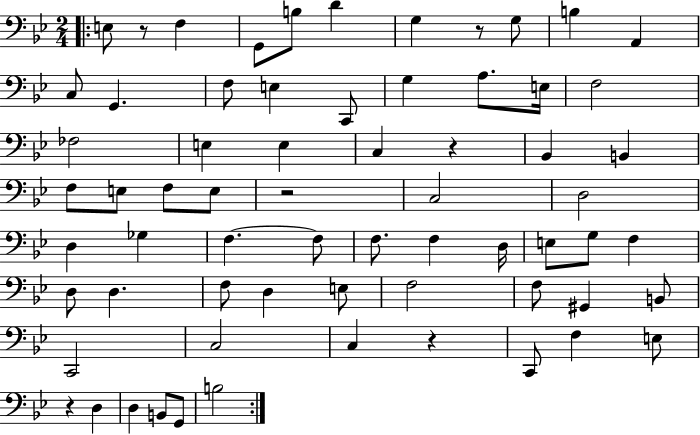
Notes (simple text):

E3/e R/e F3/q G2/e B3/e D4/q G3/q R/e G3/e B3/q A2/q C3/e G2/q. F3/e E3/q C2/e G3/q A3/e. E3/s F3/h Fb3/h E3/q E3/q C3/q R/q Bb2/q B2/q F3/e E3/e F3/e E3/e R/h C3/h D3/h D3/q Gb3/q F3/q. F3/e F3/e. F3/q D3/s E3/e G3/e F3/q D3/e D3/q. F3/e D3/q E3/e F3/h F3/e G#2/q B2/e C2/h C3/h C3/q R/q C2/e F3/q E3/e R/q D3/q D3/q B2/e G2/e B3/h